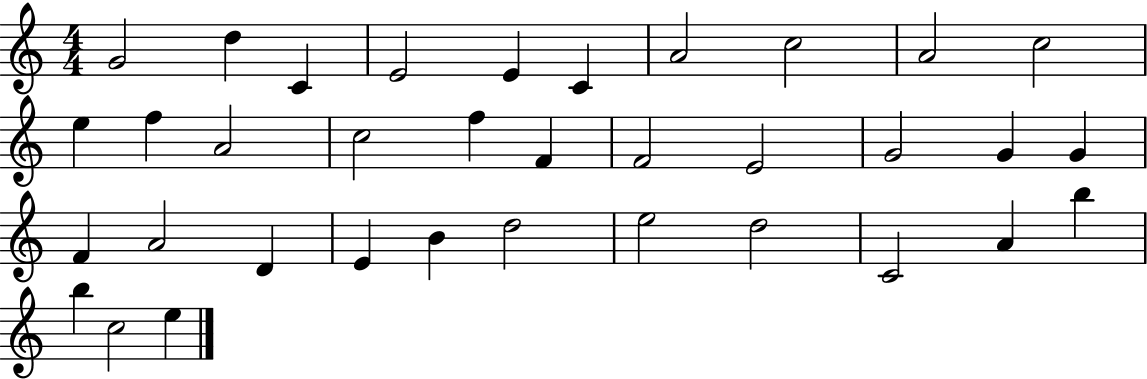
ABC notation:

X:1
T:
M:4/4
L:1/8
K:C
G4 d2 C2 | E4 E2 C2 | A4 c4 | A4 c4 |
e2 f2 A4 | c4 f2 F2 | F4 E4 | G4 G2 G2 |
F2 A4 D2 | E2 B2 d4 | e4 d4 | C4 A2 b2 |
b2 c4 e2 |]